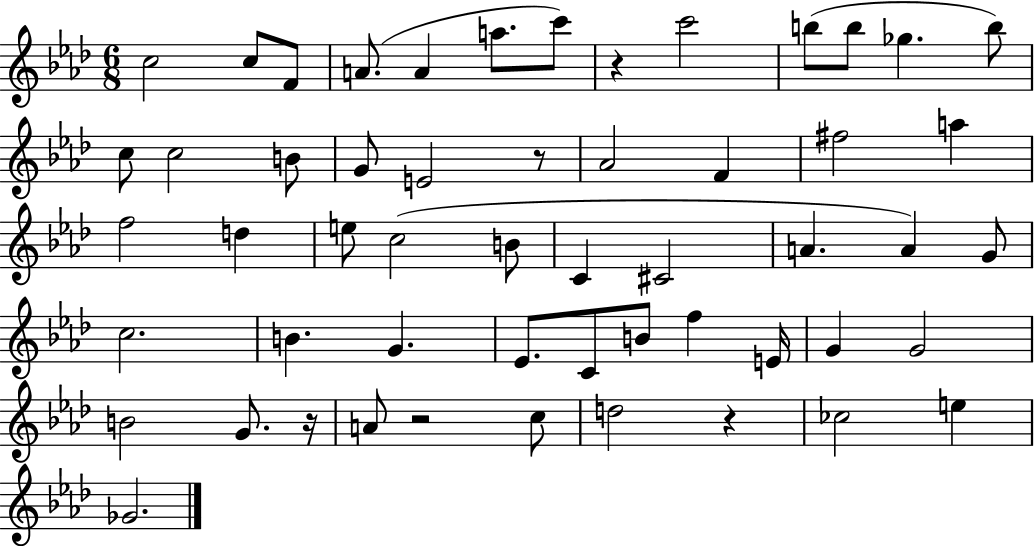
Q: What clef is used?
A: treble